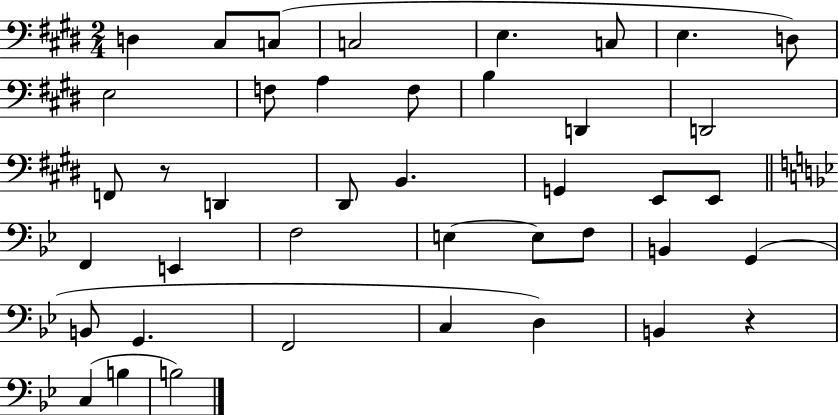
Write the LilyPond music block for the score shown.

{
  \clef bass
  \numericTimeSignature
  \time 2/4
  \key e \major
  d4 cis8 c8( | c2 | e4. c8 | e4. d8) | \break e2 | f8 a4 f8 | b4 d,4 | d,2 | \break f,8 r8 d,4 | dis,8 b,4. | g,4 e,8 e,8 | \bar "||" \break \key bes \major f,4 e,4 | f2 | e4~ e8 f8 | b,4 g,4( | \break b,8 g,4. | f,2 | c4 d4) | b,4 r4 | \break c4( b4 | b2) | \bar "|."
}